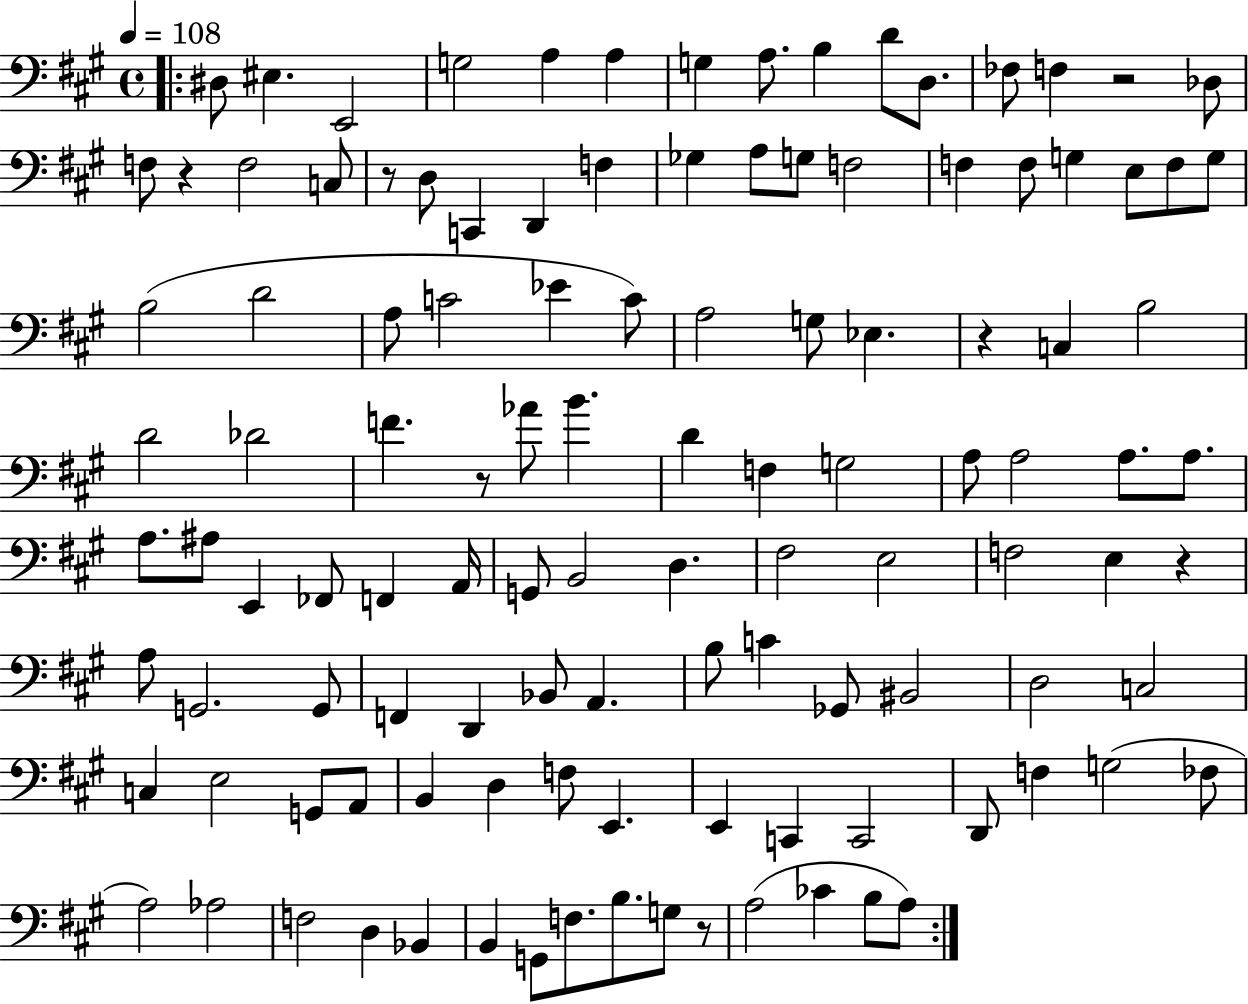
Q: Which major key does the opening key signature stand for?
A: A major